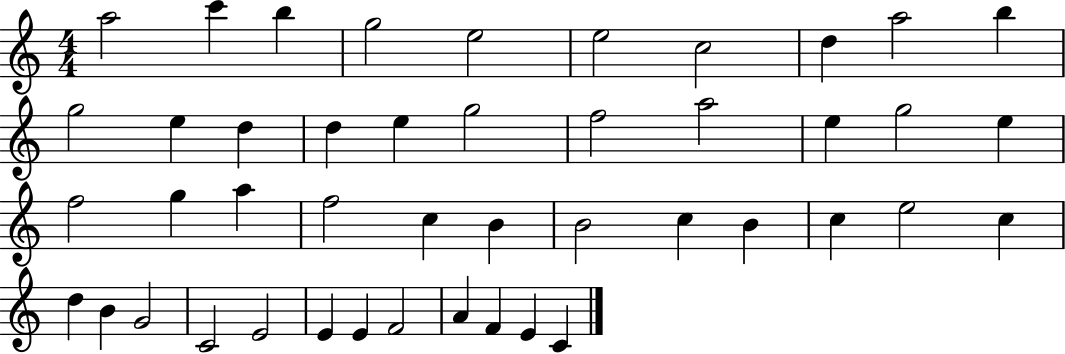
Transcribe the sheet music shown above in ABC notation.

X:1
T:
M:4/4
L:1/8
K:C
a4 c'2 b2 | g4 e4 | e4 c4 | d2 a4 b2 |
g4 e2 d2 | d2 e2 g4 | f4 a4 | e2 g4 e2 |
f4 g2 a2 | f4 c2 B2 | B4 c2 B2 | c2 e4 c2 |
d2 B2 G4 | C4 E4 | E2 E2 F4 | A2 F2 E2 C2 |]